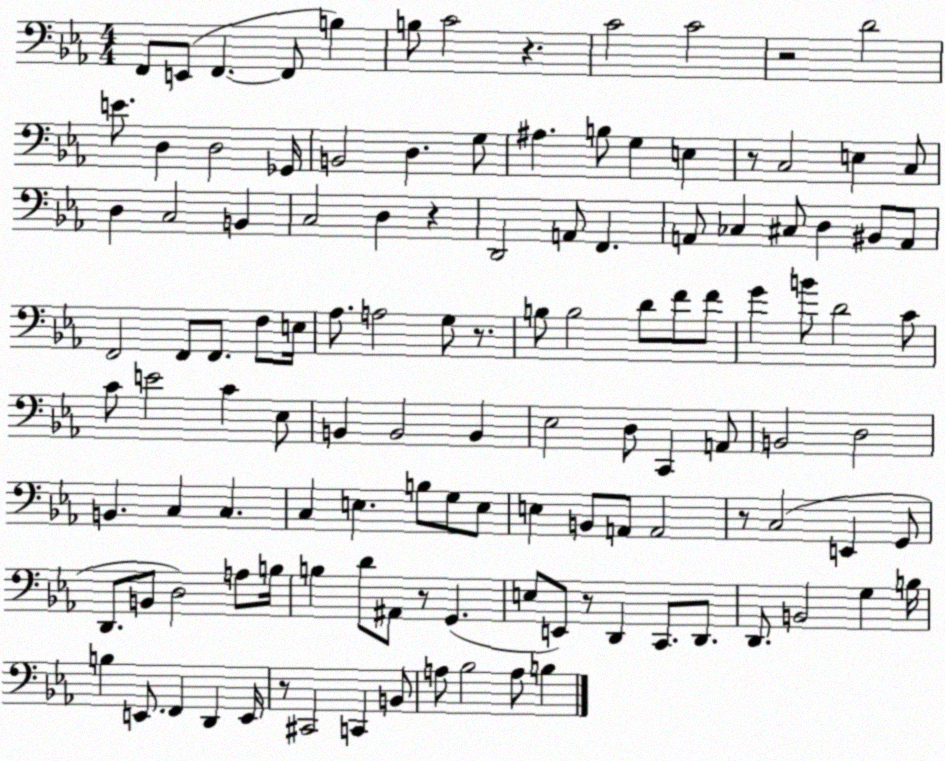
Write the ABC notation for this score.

X:1
T:
M:4/4
L:1/8
K:Eb clef=bass
F,, (=E,, F,,3- F,, =B,2) | =B, C4 z3 | C4 C4 | z4 D4 |
=E3/2 D,2 D,4 _G,,/2 | =B,,4 D,3 G, | ^A,3 =B, G,2 =E,2 | z C,4 =E,2 C, |
D,2 C,4 =B,,2 | C,4 D,2 z2 | D,,4 =A,, F,,3 | =A,, _C,2 ^C, D,2 ^B,, =A,, |
F,,4 F,, F,,3/2 F, =E,/2 | A,3/2 =A,4 G, z3/2 | =B, =B,4 D F F | G2 =B D4 C |
C =E4 C2 _E, | =B,,2 =B,,4 =B,,2 | E,4 D, C,,2 =A,, | =B,,4 D,4 |
=B,,3 C,2 C,3 | C,2 =E,3 =B, G, =E, | =E,2 =B,, =A,, =A,,4 | z (C,4 =E,,2 G,, |
D,,3/2 =B,, D,4) =A, =B,/2 | =B,2 D ^A,, z (G,,3 | =E, =E,,) z D,,2 C,,3/2 D,,3/2 | D,,3/2 =B,,4 G,2 =B,/2 |
=B,2 =E,,3/2 F,,2 D,,2 =E,,/2 | z ^C,,4 =C,,2 =B,, | =A, B,4 =A, =B,2 |]